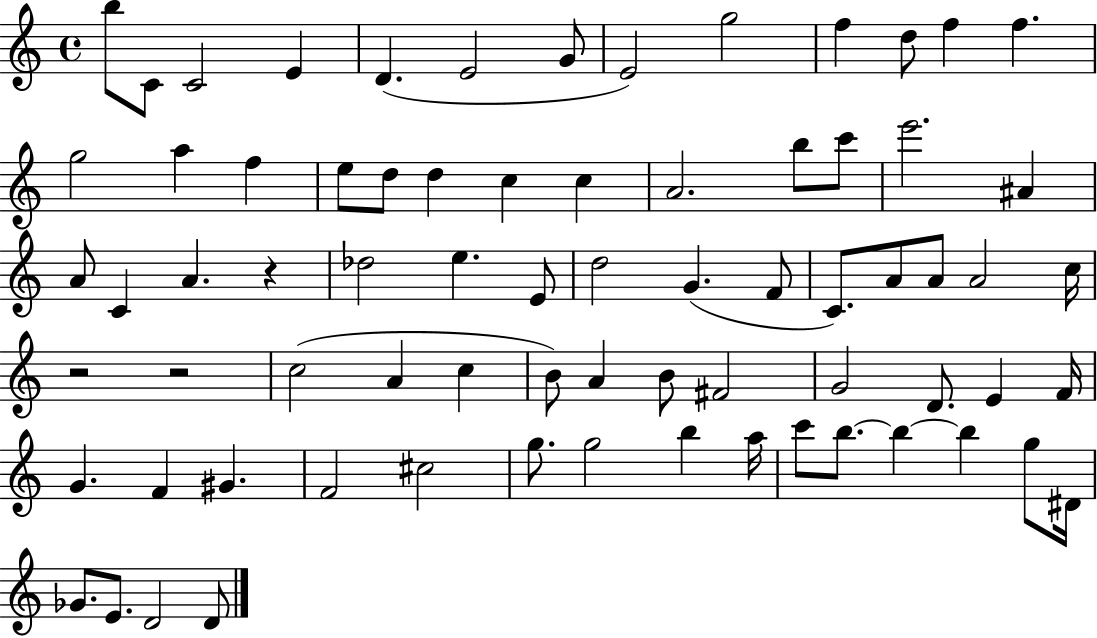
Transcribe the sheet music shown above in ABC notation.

X:1
T:
M:C
L:1/8
K:C
b C C4 E2 | (D3 E4 G | E4) g4 | f2 d f2 f3 |
g4 a2 f2 | e d d2 c2 c2 | A6 b c' | e'6 ^A2 |
A C2 A3 z2 | _d4 e3 E | d4 (G3 F | C3/2) A A A4 c/2 |
z4 z4 | (c4 A2 c2 | B) A2 B ^F4 | G4 D3/2 E2 F/2 |
G3 F2 ^G3 | F4 ^c4 | g3/2 g4 b2 a/2 | c' b3/2- b2- b2 g ^D/2 |
_G3/2 E3/2 D4 D |]